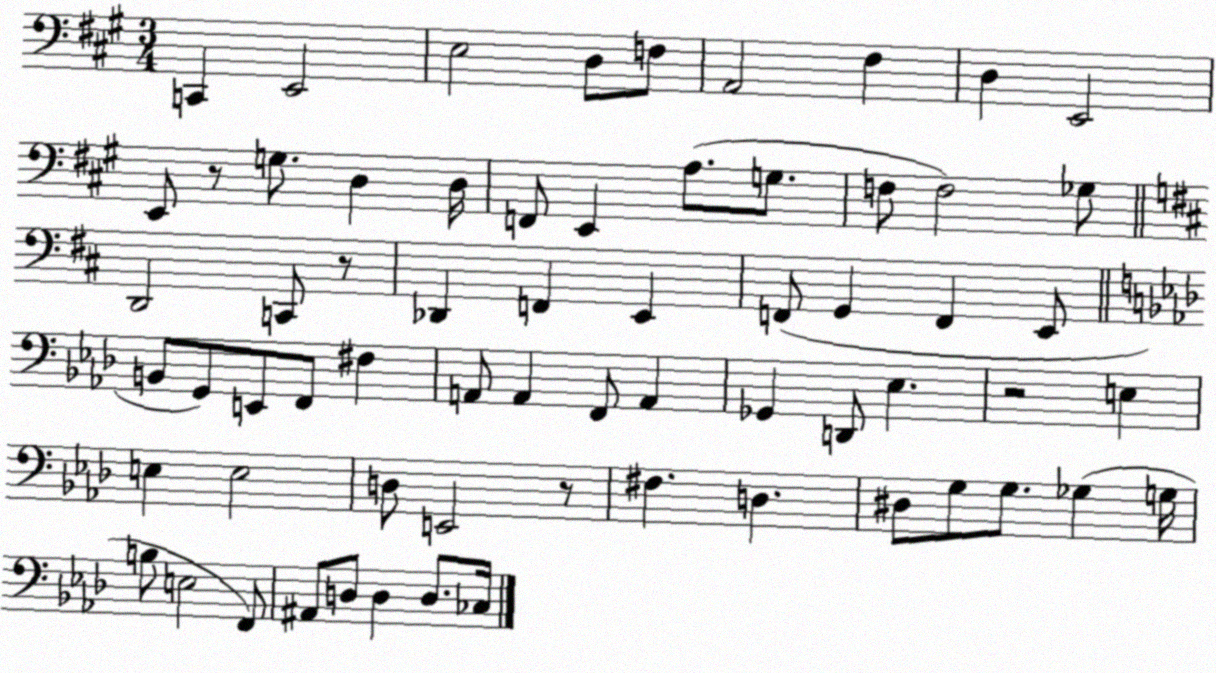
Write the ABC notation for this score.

X:1
T:
M:3/4
L:1/8
K:A clef=bass
=C,,2 E,,4 | E,4 D, =F, | A,,4 F,2 | D,2 E,,4 |
E,, z =G,3/2 D,2 D,/2 | =F,, E,,2 (A,3/2 =G,3/2 | =F, =F,4) _G, ||
K:D clef=bass
D,,4 =C,, z | _D,,2 =F,,2 E,,2 | (=F,, G,,2 =F,,2 E,, ||
K:Fm clef=bass
=B,, G,,) =E,, F,, ^F,2 | =A,, =A,,2 F,, =A,,2 | _G,,2 =D,, E,3 | z4 =E,2 |
=E,2 =E,4 | =D, =E,,4 z | ^F,3 =D,3 | ^D, G, G,3/2 (_G,2 =G,/2 |
=B, =E,4 F,,) | ^A,, =D, =D,2 =D,3/2 _C,/2 |]